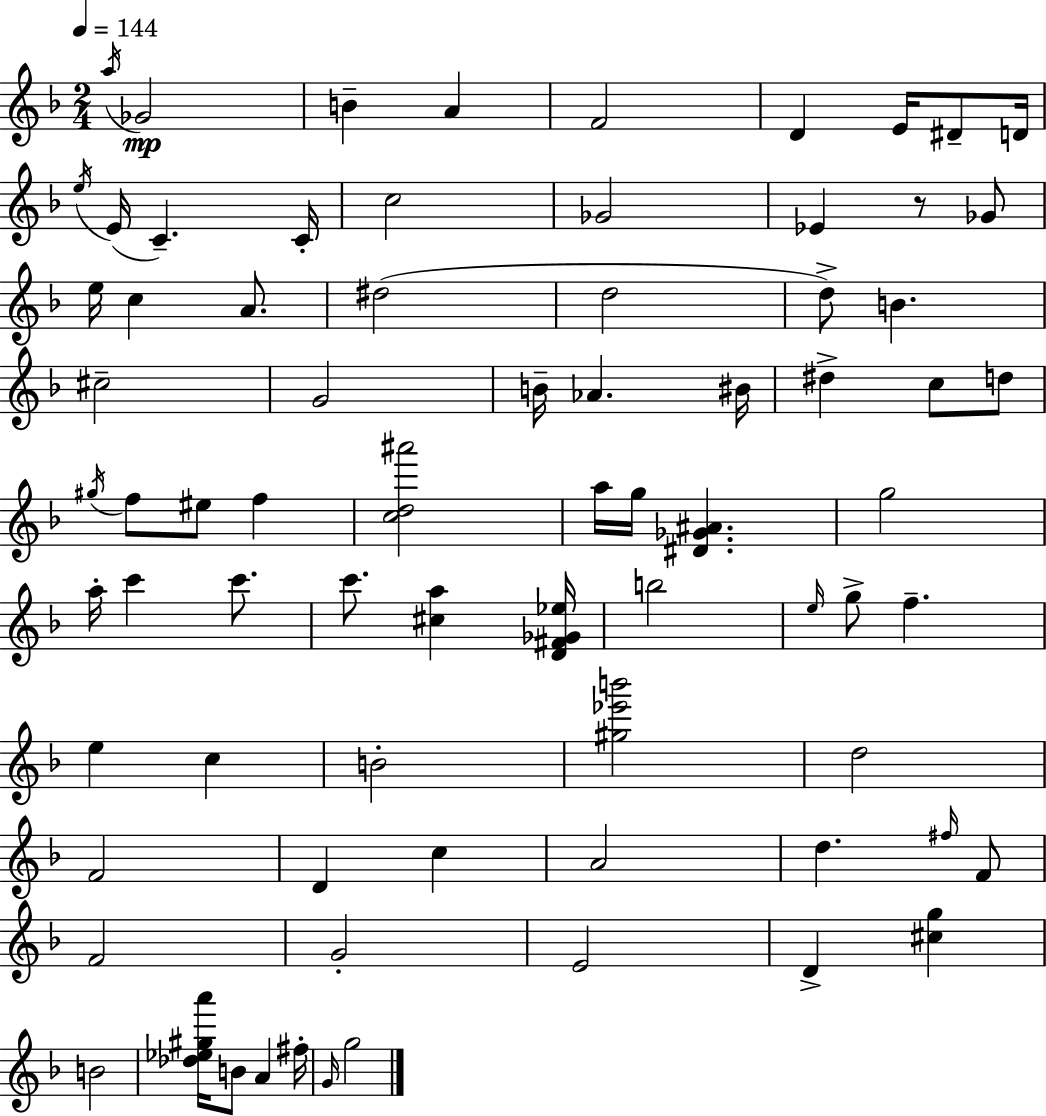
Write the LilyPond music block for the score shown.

{
  \clef treble
  \numericTimeSignature
  \time 2/4
  \key f \major
  \tempo 4 = 144
  \acciaccatura { a''16 }\mp ges'2 | b'4-- a'4 | f'2 | d'4 e'16 dis'8-- d'16 | \break \acciaccatura { e''16 }( e'16 c'4.--) c'16-. | c''2 | ges'2 | ees'4 r8 ges'8 | \break e''16 c''4 a'8. | dis''2( | d''2 | d''8->) b'4. | \break cis''2-- | g'2 | b'16-- aes'4. bis'16 | dis''4-> c''8 d''8 | \break \acciaccatura { gis''16 } f''8 eis''8 f''4 | <c'' d'' ais'''>2 | a''16 g''16 <dis' ges' ais'>4. | g''2 | \break a''16-. c'''4 c'''8. | c'''8. <cis'' a''>4 <d' fis' ges' ees''>16 | b''2 | \grace { e''16 } g''8-> f''4.-- | \break e''4 c''4 | b'2-. | <gis'' ees''' b'''>2 | d''2 | \break f'2 | d'4 c''4 | a'2 | d''4. \grace { fis''16 } f'8 | \break f'2 | g'2-. | e'2 | d'4-> <cis'' g''>4 | \break b'2 | <des'' ees'' gis'' a'''>16 b'8 a'4 fis''16-. | \grace { g'16 } g''2 | \bar "|."
}